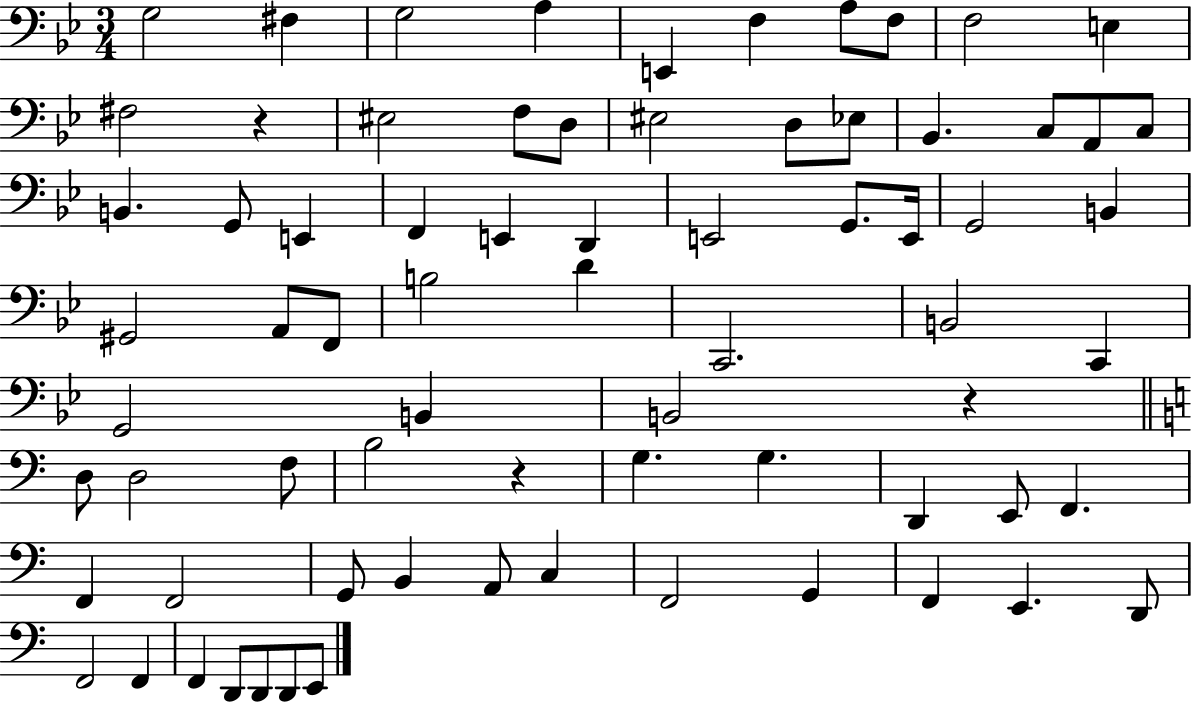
G3/h F#3/q G3/h A3/q E2/q F3/q A3/e F3/e F3/h E3/q F#3/h R/q E#3/h F3/e D3/e E#3/h D3/e Eb3/e Bb2/q. C3/e A2/e C3/e B2/q. G2/e E2/q F2/q E2/q D2/q E2/h G2/e. E2/s G2/h B2/q G#2/h A2/e F2/e B3/h D4/q C2/h. B2/h C2/q G2/h B2/q B2/h R/q D3/e D3/h F3/e B3/h R/q G3/q. G3/q. D2/q E2/e F2/q. F2/q F2/h G2/e B2/q A2/e C3/q F2/h G2/q F2/q E2/q. D2/e F2/h F2/q F2/q D2/e D2/e D2/e E2/e